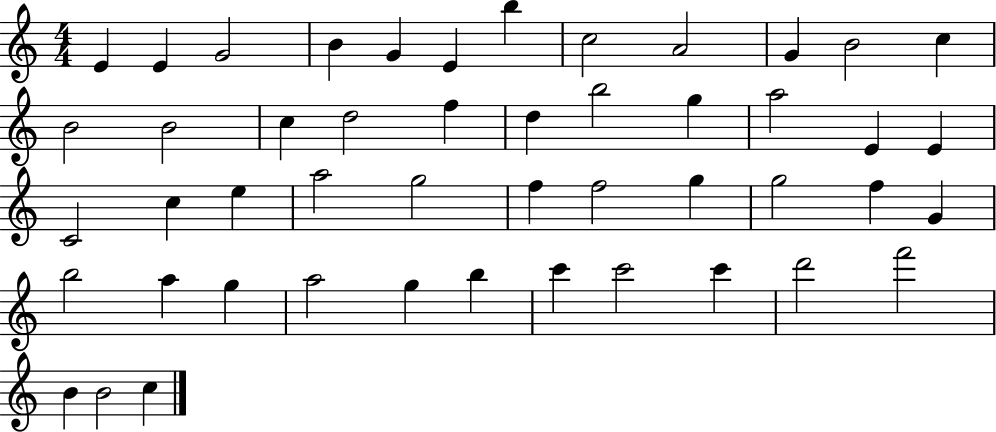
{
  \clef treble
  \numericTimeSignature
  \time 4/4
  \key c \major
  e'4 e'4 g'2 | b'4 g'4 e'4 b''4 | c''2 a'2 | g'4 b'2 c''4 | \break b'2 b'2 | c''4 d''2 f''4 | d''4 b''2 g''4 | a''2 e'4 e'4 | \break c'2 c''4 e''4 | a''2 g''2 | f''4 f''2 g''4 | g''2 f''4 g'4 | \break b''2 a''4 g''4 | a''2 g''4 b''4 | c'''4 c'''2 c'''4 | d'''2 f'''2 | \break b'4 b'2 c''4 | \bar "|."
}